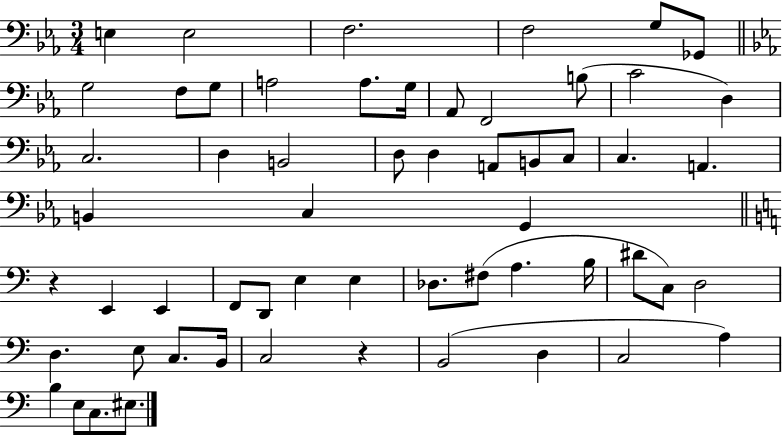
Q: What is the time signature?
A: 3/4